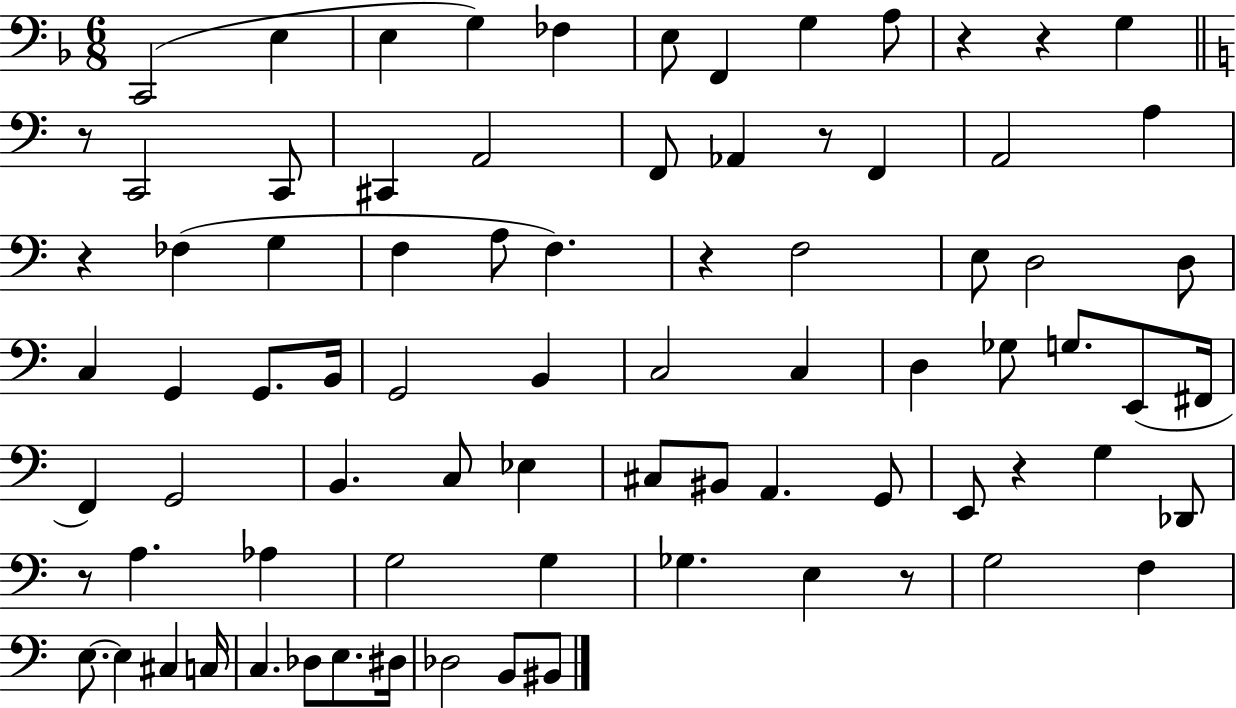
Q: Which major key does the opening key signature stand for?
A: F major